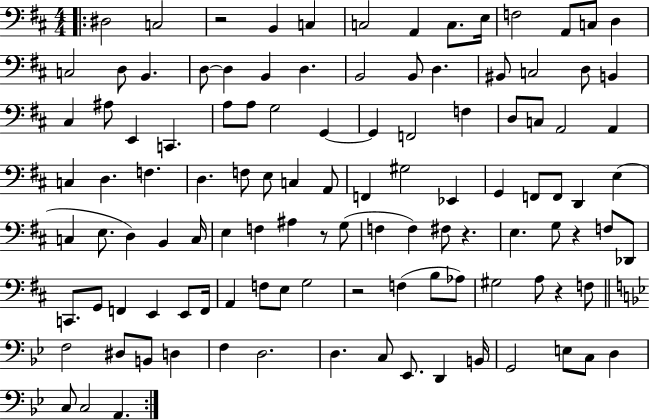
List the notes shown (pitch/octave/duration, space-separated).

D#3/h C3/h R/h B2/q C3/q C3/h A2/q C3/e. E3/s F3/h A2/e C3/e D3/q C3/h D3/e B2/q. D3/e D3/q B2/q D3/q. B2/h B2/e D3/q. B#2/e C3/h D3/e B2/q C#3/q A#3/e E2/q C2/q. A3/e A3/e G3/h G2/q G2/q F2/h F3/q D3/e C3/e A2/h A2/q C3/q D3/q. F3/q. D3/q. F3/e E3/e C3/q A2/e F2/q G#3/h Eb2/q G2/q F2/e F2/e D2/q E3/q C3/q E3/e. D3/q B2/q C3/s E3/q F3/q A#3/q R/e G3/e F3/q F3/q F#3/e R/q. E3/q. G3/e R/q F3/e Db2/e C2/e. G2/e F2/q E2/q E2/e F2/s A2/q F3/e E3/e G3/h R/h F3/q B3/e Ab3/e G#3/h A3/e R/q F3/e F3/h D#3/e B2/e D3/q F3/q D3/h. D3/q. C3/e Eb2/e. D2/q B2/s G2/h E3/e C3/e D3/q C3/e C3/h A2/q.